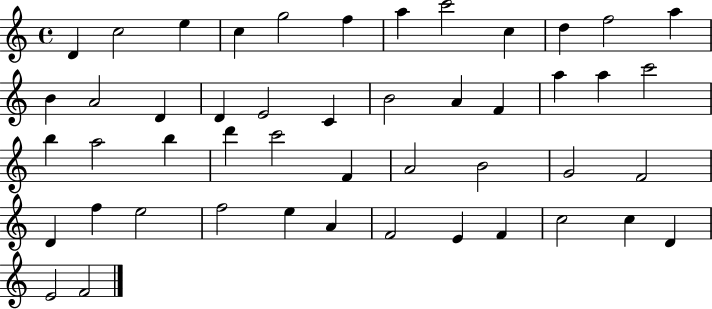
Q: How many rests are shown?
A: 0